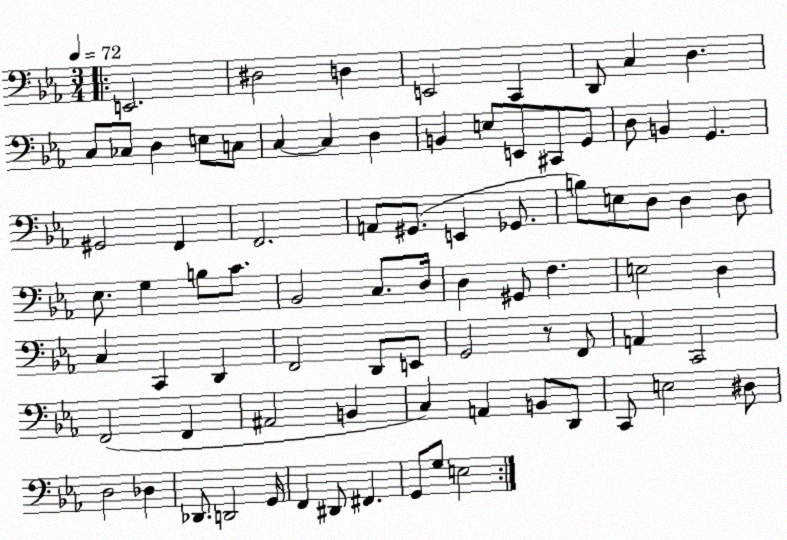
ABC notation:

X:1
T:
M:3/4
L:1/8
Q:1/4=72
K:Eb clef=bass
|: =E,,6 | ^D,4 =D,2 | =E,,4 C,,2 | D,, C,2 D,3 |
C, _C, D,2 =E, =C, | C,2- C,2 D,2 | =B,,2 =E, =E,, ^C,, G,, | D, =B,,2 G,,3 |
^G,,4 F,,2 | F,,6 | =A,, (^G,,3/2 =E,,2 _G,,3/2 | =B,) =E, D, D,2 D, |
E,3/2 G,2 =B, C3/2 | B,,4 C,3/2 D,/2 | D,2 ^G,, F,3 | =E,4 D,2 |
C,2 C,,2 D,,2 | F,,4 D,, =E,, | G,,4 z F,, | =A,,2 C,,4 |
(F,,4 F,,2 | ^A,,4 =B,,2 | C,2) =A,,2 =B,, D,, | C,, =E,4 ^D, |
D,4 _D,2 | _D,,3/2 =D,,4 G,,/2 | F,,2 ^D,, ^F,,3 | G,, G, =E,4 :|